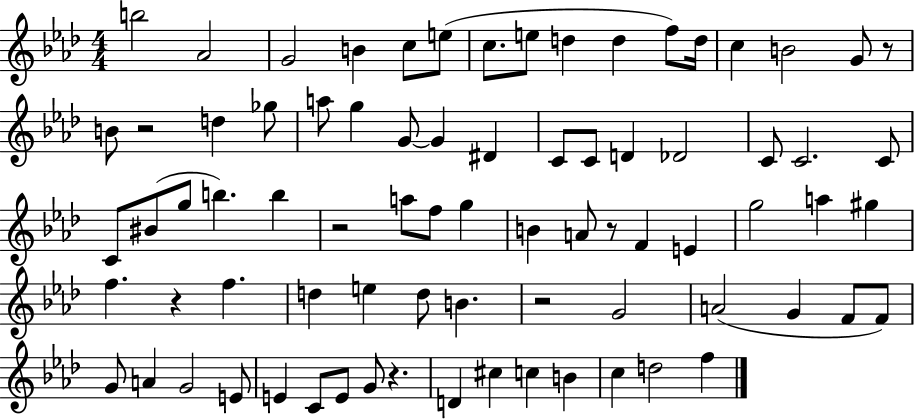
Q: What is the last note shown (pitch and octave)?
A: F5